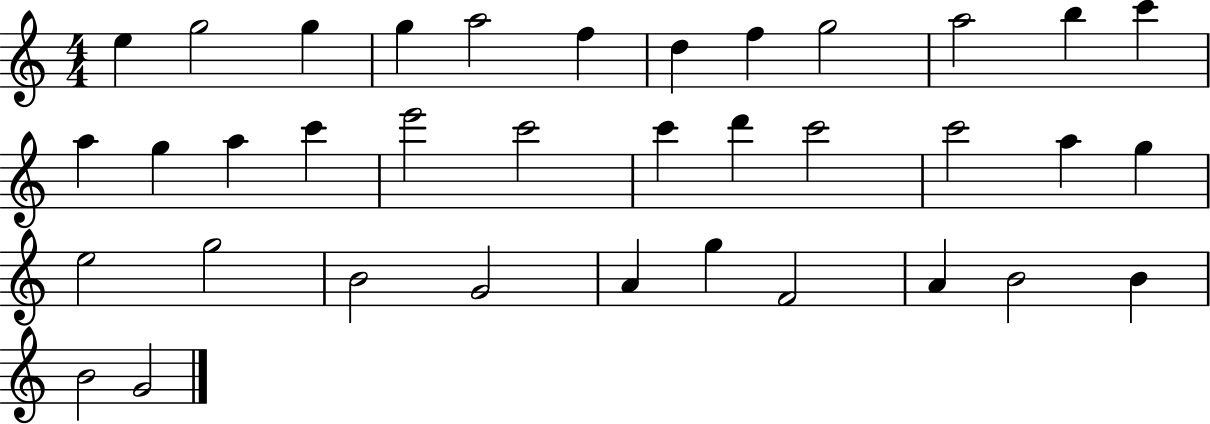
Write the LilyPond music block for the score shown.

{
  \clef treble
  \numericTimeSignature
  \time 4/4
  \key c \major
  e''4 g''2 g''4 | g''4 a''2 f''4 | d''4 f''4 g''2 | a''2 b''4 c'''4 | \break a''4 g''4 a''4 c'''4 | e'''2 c'''2 | c'''4 d'''4 c'''2 | c'''2 a''4 g''4 | \break e''2 g''2 | b'2 g'2 | a'4 g''4 f'2 | a'4 b'2 b'4 | \break b'2 g'2 | \bar "|."
}